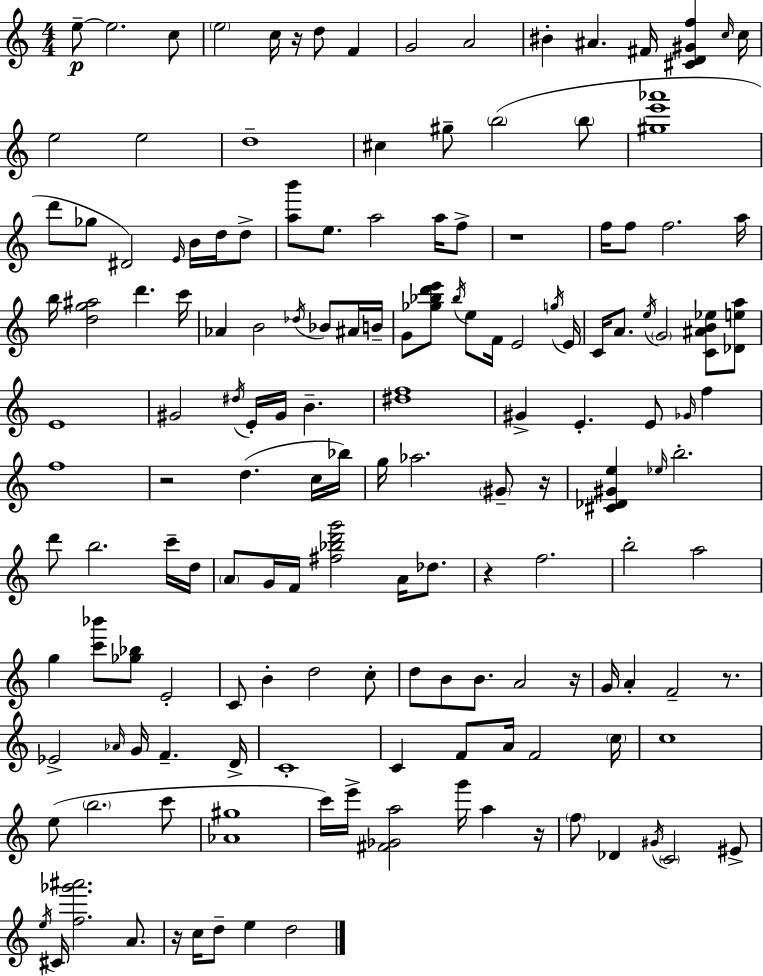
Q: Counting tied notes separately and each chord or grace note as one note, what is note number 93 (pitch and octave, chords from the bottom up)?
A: [F#5,Bb5,D6,G6]